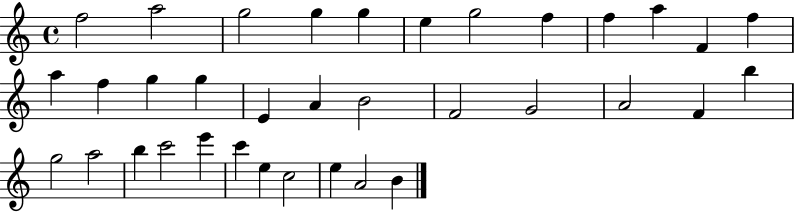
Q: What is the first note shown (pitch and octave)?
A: F5